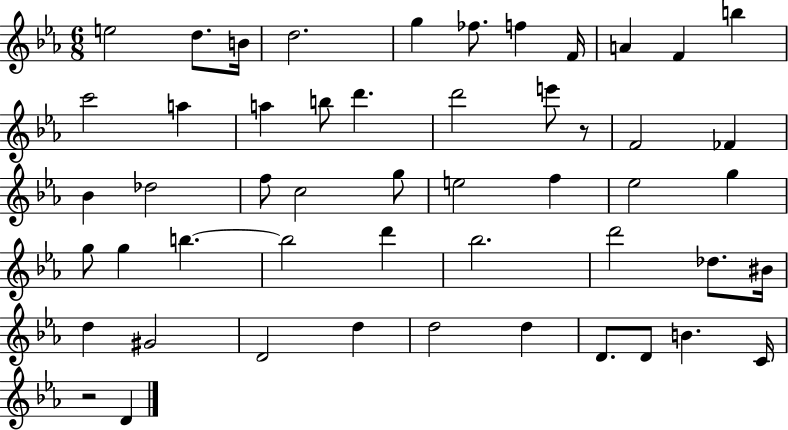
{
  \clef treble
  \numericTimeSignature
  \time 6/8
  \key ees \major
  e''2 d''8. b'16 | d''2. | g''4 fes''8. f''4 f'16 | a'4 f'4 b''4 | \break c'''2 a''4 | a''4 b''8 d'''4. | d'''2 e'''8 r8 | f'2 fes'4 | \break bes'4 des''2 | f''8 c''2 g''8 | e''2 f''4 | ees''2 g''4 | \break g''8 g''4 b''4.~ | b''2 d'''4 | bes''2. | d'''2 des''8. bis'16 | \break d''4 gis'2 | d'2 d''4 | d''2 d''4 | d'8. d'8 b'4. c'16 | \break r2 d'4 | \bar "|."
}